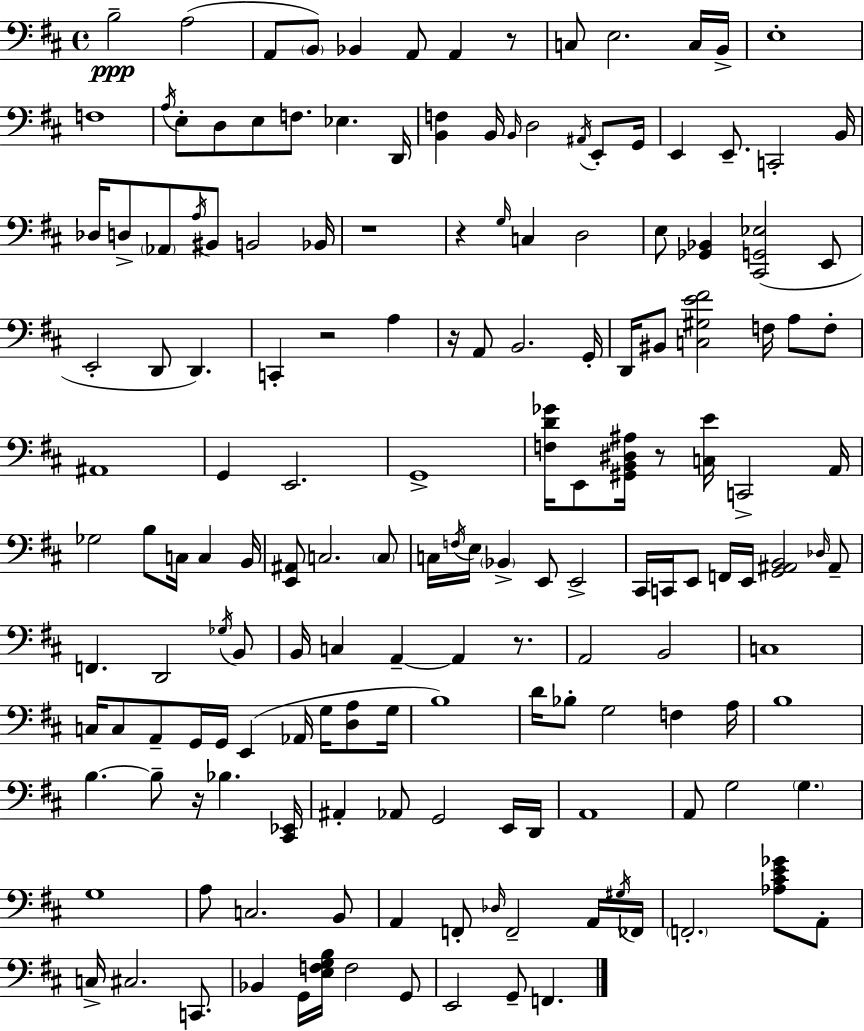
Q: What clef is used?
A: bass